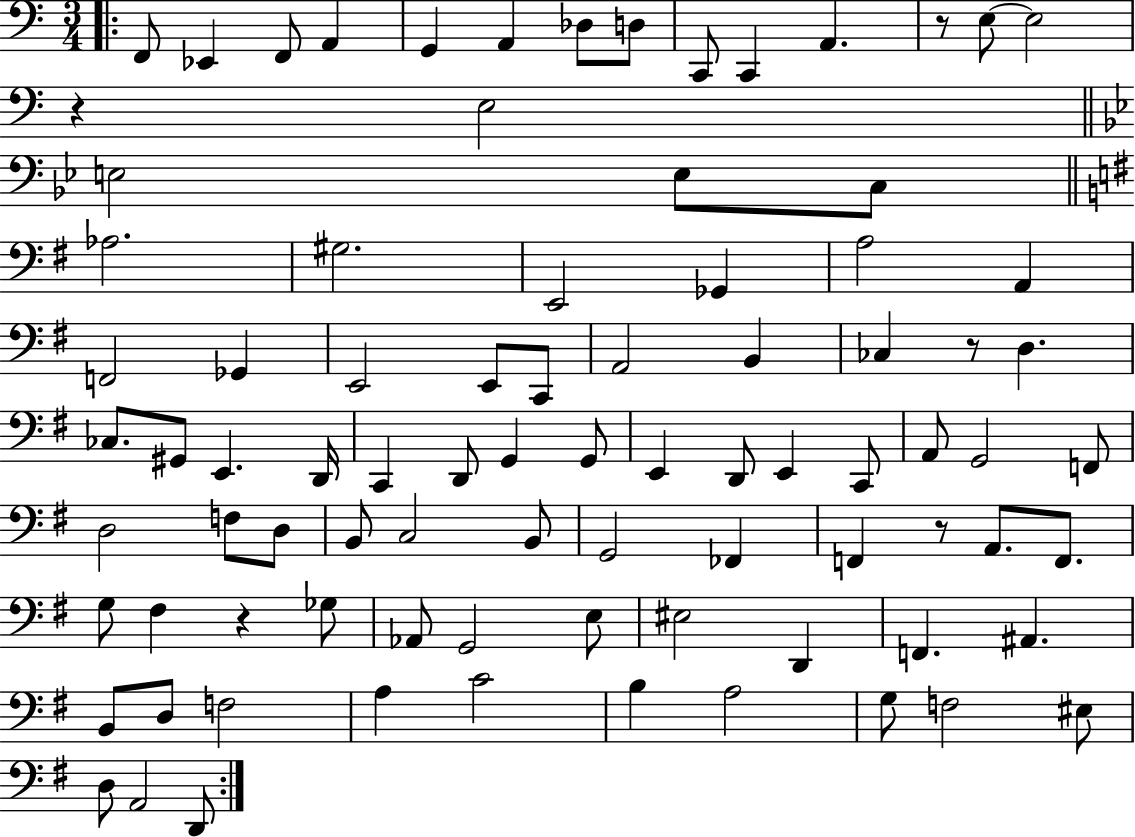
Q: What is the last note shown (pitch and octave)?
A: D2